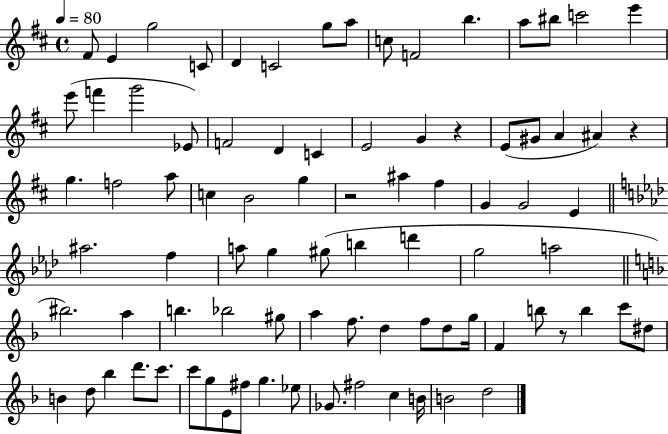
F#4/e E4/q G5/h C4/e D4/q C4/h G5/e A5/e C5/e F4/h B5/q. A5/e B#5/e C6/h E6/q E6/e F6/q G6/h Eb4/e F4/h D4/q C4/q E4/h G4/q R/q E4/e G#4/e A4/q A#4/q R/q G5/q. F5/h A5/e C5/q B4/h G5/q R/h A#5/q F#5/q G4/q G4/h E4/q A#5/h. F5/q A5/e G5/q G#5/e B5/q D6/q G5/h A5/h B#5/h. A5/q B5/q. Bb5/h G#5/e A5/q F5/e. D5/q F5/e D5/e G5/s F4/q B5/e R/e B5/q C6/e D#5/e B4/q D5/e Bb5/q D6/e. C6/e. C6/e G5/e E4/e F#5/e G5/q. Eb5/e Gb4/e. F#5/h C5/q B4/s B4/h D5/h